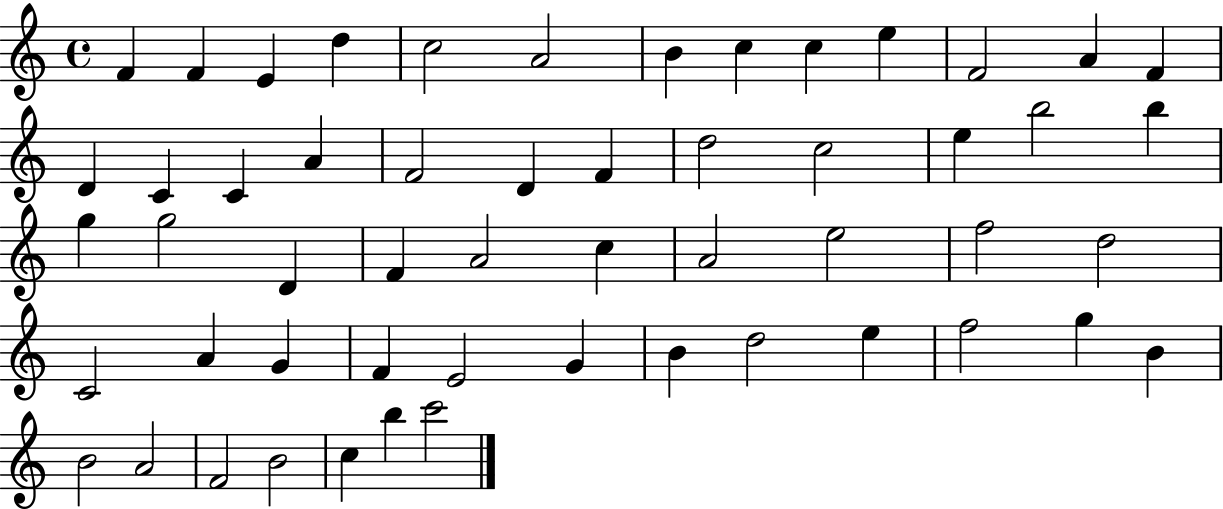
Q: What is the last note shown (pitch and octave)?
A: C6